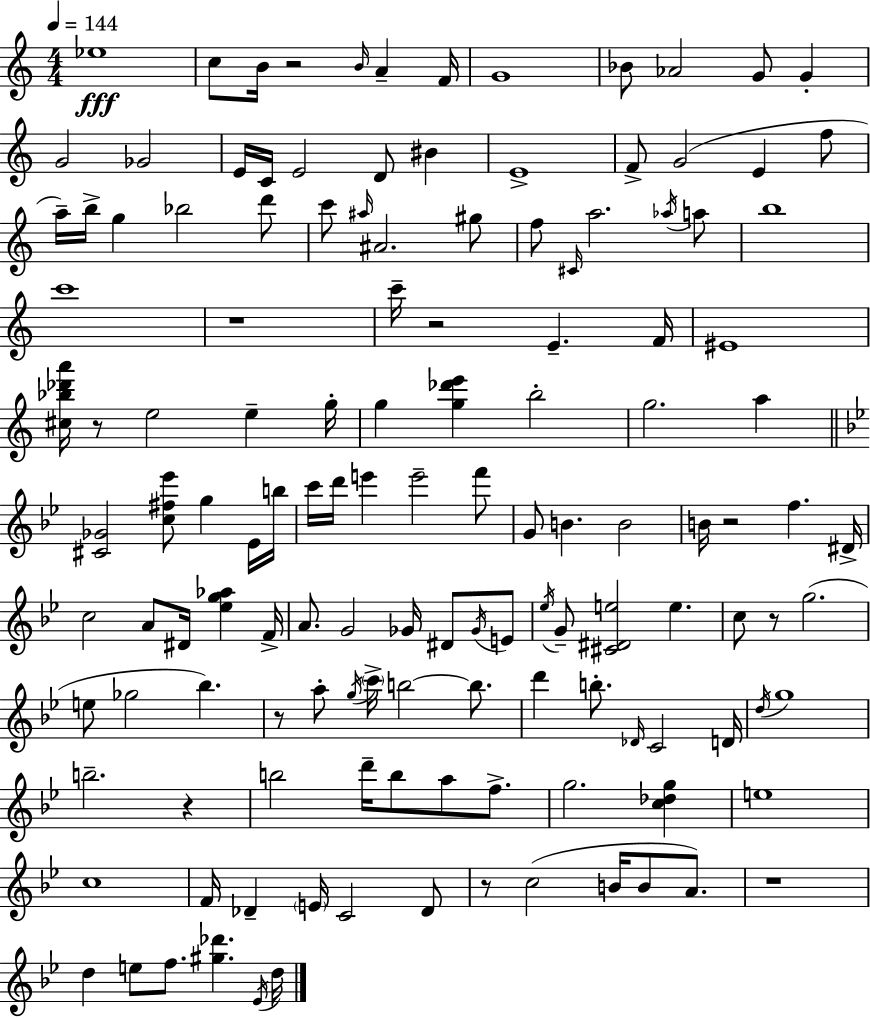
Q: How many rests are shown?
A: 10